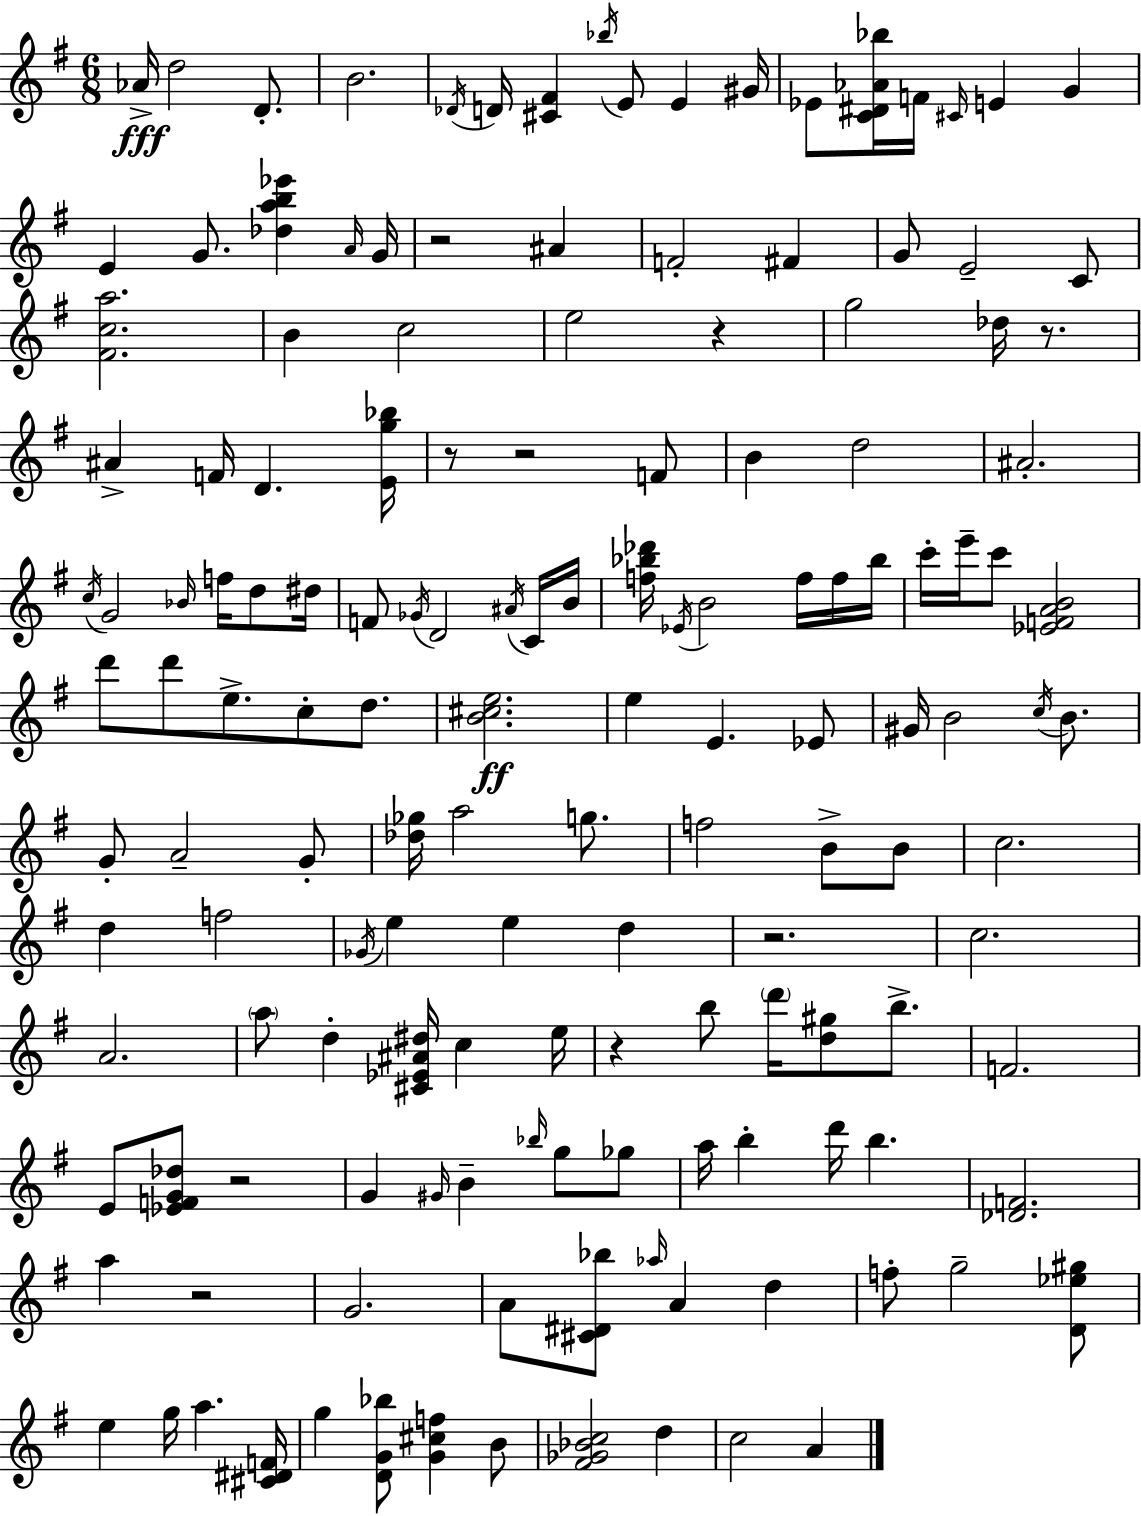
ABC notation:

X:1
T:
M:6/8
L:1/8
K:G
!fff!!accent!_A/2 d4 .D3/2 | B6 | {/_D/2} =D/2 [^CF]2 {/_b/2} E E2 ^G/2 | _E [C^D_A_b]/2 =F/2 {^C/2} =E2 G2 |
E2 G3/2 [_dab_e']2 {A/2} G/2 | z4 ^A2 | .=F4 ^F2 | G !tenuto!E4 C |
[Fca]6 | B2 c4 | e4 z2 | g4 _d/2 z3/2 |
!accent!^A2 =F/2 D3 [Eg_b]/2 | z z4 =F | B2 d4 | .^A6 |
{/c/2} G4 {_B/2} =f/2 d ^d/2 | =F {/_G/2} D4 {/^A/2} C/2 B/2 | [=f_b_d']/2 {/_E/2} =B4 =f/2 =f/2 _b/2 | .c'/2 !tenuto!e'/2 c' [_E=FAB]4 |
d' d' !accent!e3/2 .c d3/2 | !ff![B^ce]6 | e2 E3 _E | ^G/2 B4 {/c/2} B3/2 |
.G !tenuto!A4 .G | [_d_g]/2 a4 =g3/2 | =f4 !accent!B B | c6 |
d2 =f4 | {/_G/2} e2 e2 d2 | z6 | c6 |
A6 | a .d2 [^C_E^A^d]/2 =c2 =e/2 | z2 b d'/2 [d^g] !accent!b3/2 | =F6 |
E [_E=FG_d] z4 | G2 {^G/2} !tenuto!B2 {_b/2} =g _g | a/2 .b2 d'/2 b3 | [_D=F]6 |
a2 z4 | G6 | A [^C^D_b] {_a/2} =A2 =d2 | .=f !tenuto!g4 [D_e^g] |
e2 g/2 a3 [^C^D=F]/2 | g2 [DG_b] [G^c=f]2 =B | [F_G_Bc]4 d2 | c4 A2 |]